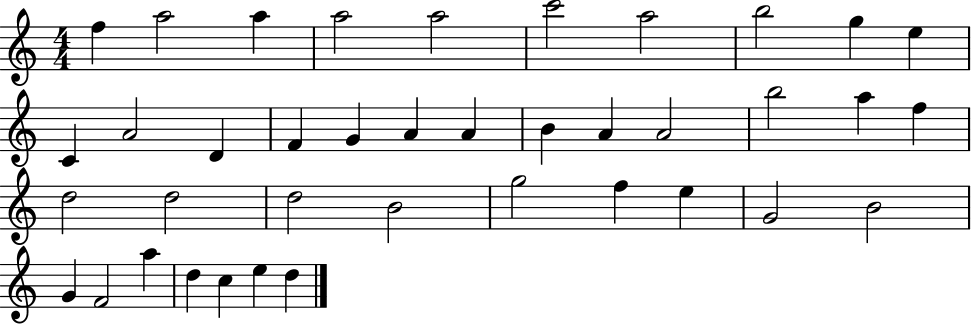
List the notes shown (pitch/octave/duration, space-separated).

F5/q A5/h A5/q A5/h A5/h C6/h A5/h B5/h G5/q E5/q C4/q A4/h D4/q F4/q G4/q A4/q A4/q B4/q A4/q A4/h B5/h A5/q F5/q D5/h D5/h D5/h B4/h G5/h F5/q E5/q G4/h B4/h G4/q F4/h A5/q D5/q C5/q E5/q D5/q